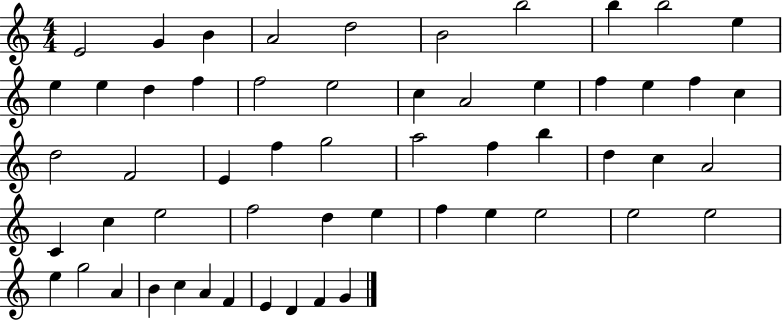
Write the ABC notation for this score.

X:1
T:
M:4/4
L:1/8
K:C
E4 G2 B2 | A4 d4 | B4 b4 | b2 b4 e2 |
e2 e2 d2 f2 | f4 e4 | c2 A4 e2 | f2 e2 f2 c2 |
d4 F4 | E2 f2 g4 | a4 f2 b2 | d2 c2 A4 |
C2 c2 e4 | f4 d2 e2 | f2 e2 e4 | e4 e4 |
e2 g4 A2 | B2 c2 A2 F2 | E2 D2 F2 G2 |]